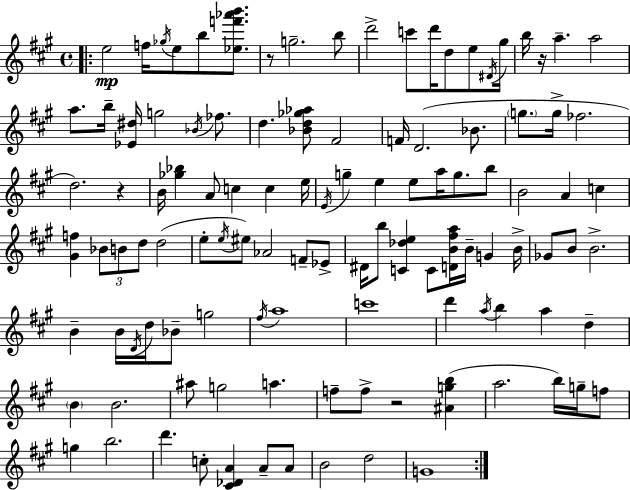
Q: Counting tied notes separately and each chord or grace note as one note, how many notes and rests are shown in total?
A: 112